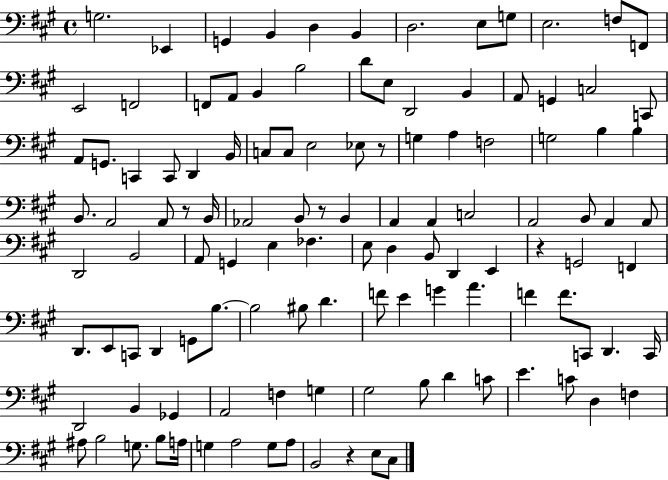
G3/h. Eb2/q G2/q B2/q D3/q B2/q D3/h. E3/e G3/e E3/h. F3/e F2/e E2/h F2/h F2/e A2/e B2/q B3/h D4/e E3/e D2/h B2/q A2/e G2/q C3/h C2/e A2/e G2/e. C2/q C2/e D2/q B2/s C3/e C3/e E3/h Eb3/e R/e G3/q A3/q F3/h G3/h B3/q B3/q B2/e. A2/h A2/e R/e B2/s Ab2/h B2/e R/e B2/q A2/q A2/q C3/h A2/h B2/e A2/q A2/e D2/h B2/h A2/e G2/q E3/q Fb3/q. E3/e D3/q B2/e D2/q E2/q R/q G2/h F2/q D2/e. E2/e C2/e D2/q G2/e B3/e. B3/h B#3/e D4/q. F4/e E4/q G4/q A4/q. F4/q F4/e. C2/e D2/q. C2/s D2/h B2/q Gb2/q A2/h F3/q G3/q G#3/h B3/e D4/q C4/e E4/q. C4/e D3/q F3/q A#3/e B3/h G3/e. B3/e A3/s G3/q A3/h G3/e A3/e B2/h R/q E3/e C#3/e